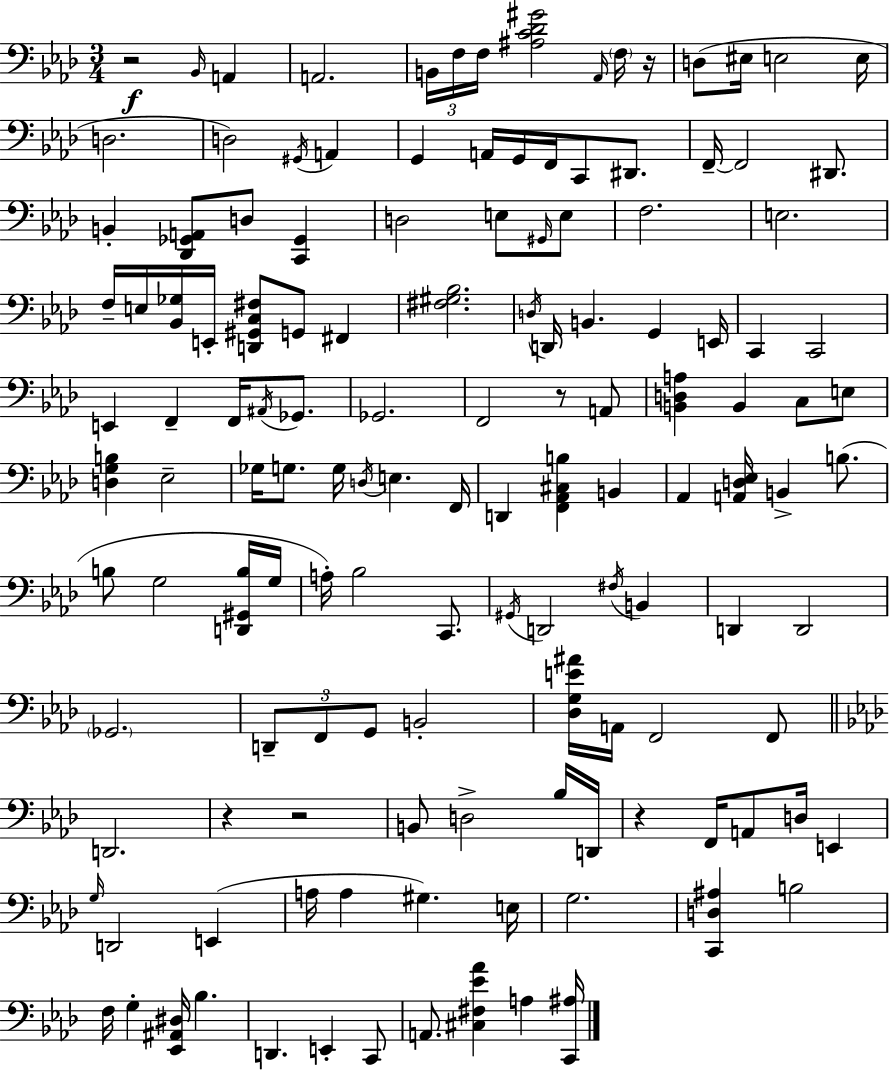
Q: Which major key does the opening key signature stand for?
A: Ab major